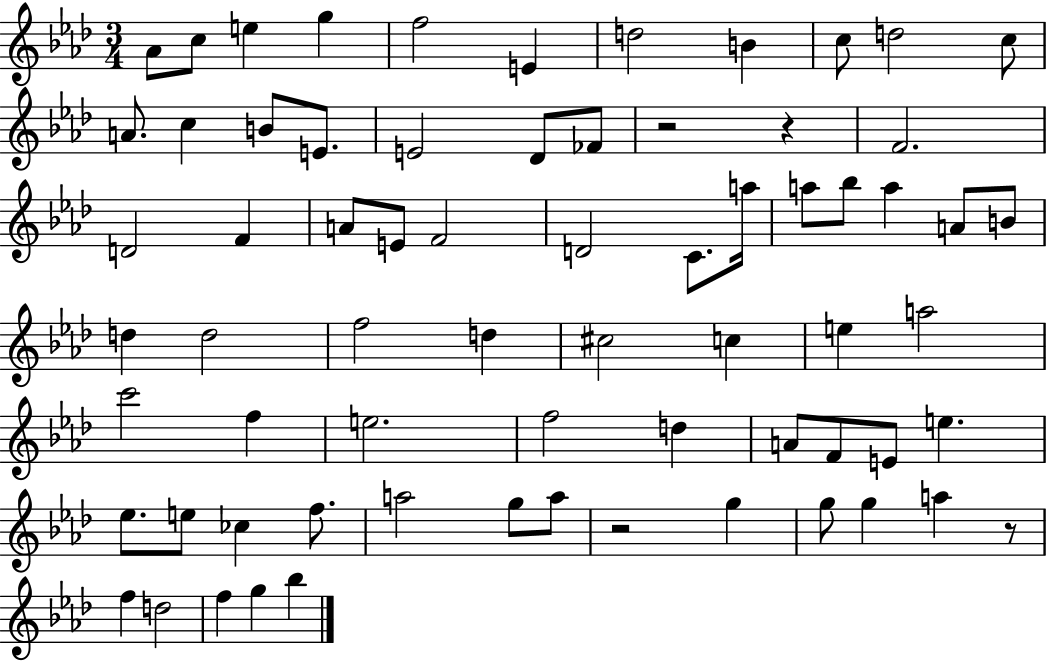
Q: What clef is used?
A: treble